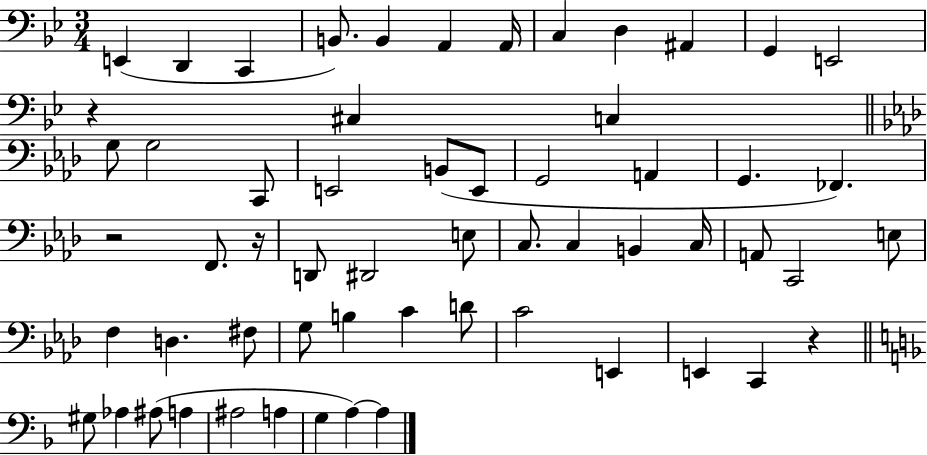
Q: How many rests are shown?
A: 4